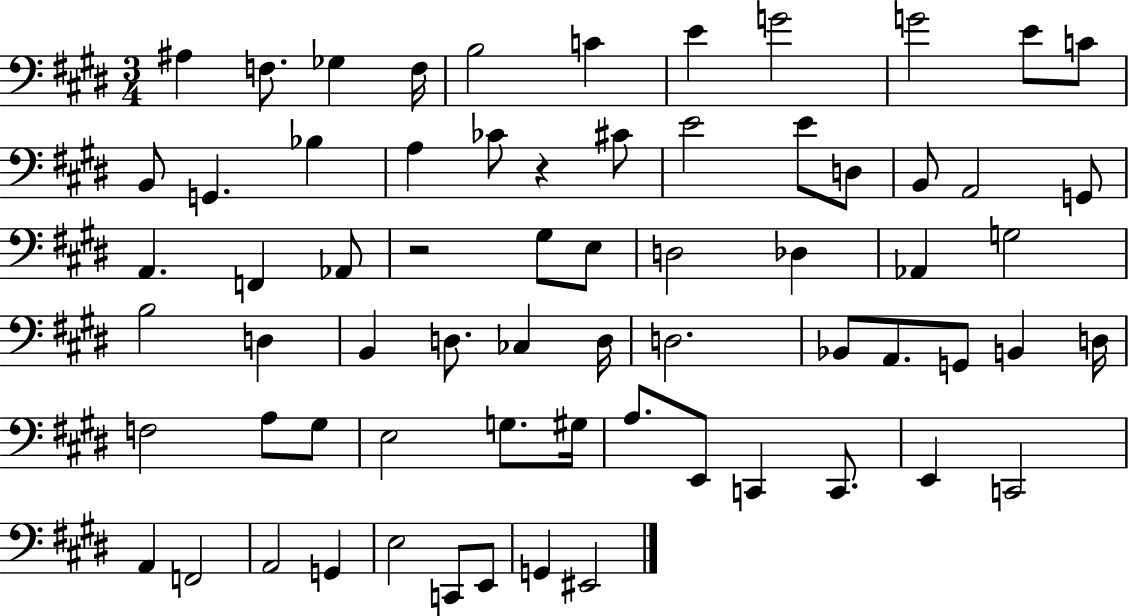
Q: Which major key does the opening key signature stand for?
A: E major